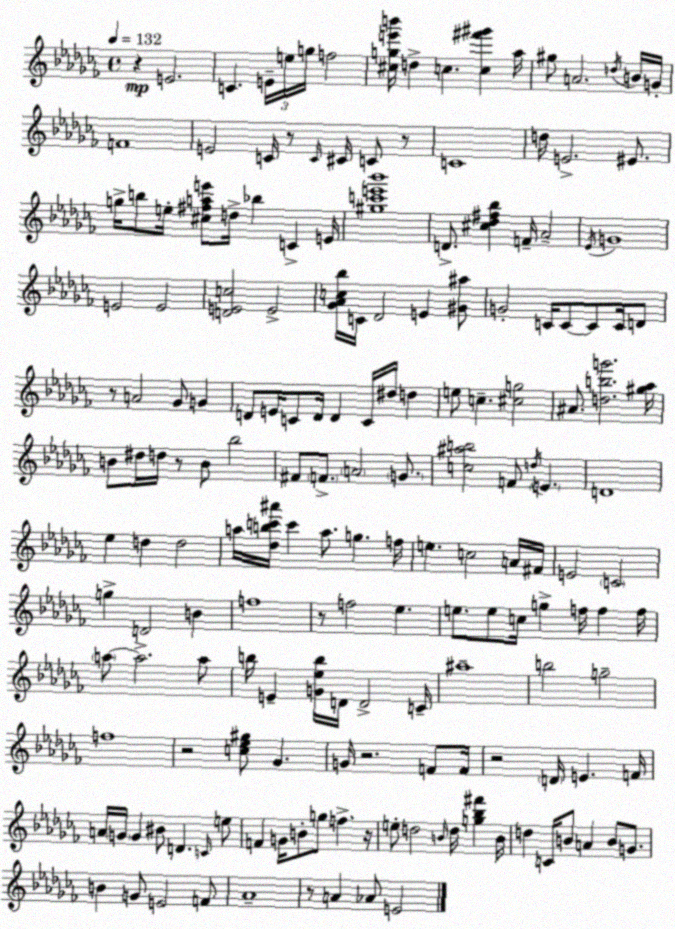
X:1
T:
M:C
L:1/8
Q:1/4=132
K:Abm
!mp!z2 =E6 | =C3 (3!tenuto!=E/2 =e/2 =g/2 =f4 | [^c=g=e'=b']/2 !accent!=d2 =c3 [=c^f'^g']2 a/2 | ^g =A6 {/=d/2} =B/2 .=G/2 |
=F8 | =E4 =C/2 z {=C/2} ^C/2 =C z | =C8 | =d/2 !accent!=E6 ^E3/2 |
!accent!=g/2 =b .=e/2 [^c^f=a=e'] !accent!=d/2 _b2 !accent!=C2 =E/2 | [^g=c'=e'b']8 | !accent!=D3/2 [^c_d^fb]2 !tenuto!=F/2 !tenuto!A4 | {/E/2} =G8 |
=E4 =E4 | [=D=E=c]4 !accent!=E4 | [GA=cb]/2 =C/2 D4 =E2 [^G^a] | .=G4 =C/2 =C- =C =C/2 =D |
z =A4 G =G2 | =D =E/2 =C =D/2 =D2 =C/2 ^d/2 =d2 | =e !tenuto!=c3 [^c=g]4 | ^A3/2 [=d=b=g']6 [^g_a]/2 |
=B ^d/2 =d/2 z =B _b4 | ^F !accent!=F3/2 =A4 =G3/2 | [=c^a=b]4 =F {/=d/2} =E3 | =D8 |
e2 =d2 =d4 | =a/2 [d=b=c'^a']/2 =c'2 =a3/2 =g3 =f/2 | =e3 =c4 =A/2 ^F/2 | =E4 =C4 |
!accent!=g2 =D4 =B2 | =f8 | z =f4 e3 | =e3/2 =e =c/2 !accent!=g2 =f/2 =f2 =f/2 |
=a- !accent!=a6 =a | =b/2 !tenuto!=E2 [=G_e=b]/2 =D/2 !accent!=D4 !tenuto!=C/2 | !tenuto!^a8 | =b4 !tenuto!=g4 |
=f8 | z4 [=ce^g] _G3 | =G/2 z6 =F =F/2 | z4 =D/2 =E3 =F/2 |
=A/2 =G/2 =G2 ^B =D3 {=C/2} =e | =F2 =G/2 .=B =g !accent!=f3 z/2 | .=e =d4 {=B/2} =d/2 [=g_b^f']2 =B/2 | =d2 =C/2 =B =A2 =B =G3/2 |
=B2 =G =E4 =F | !tenuto!A8 | z =A2 _A =E4 |]